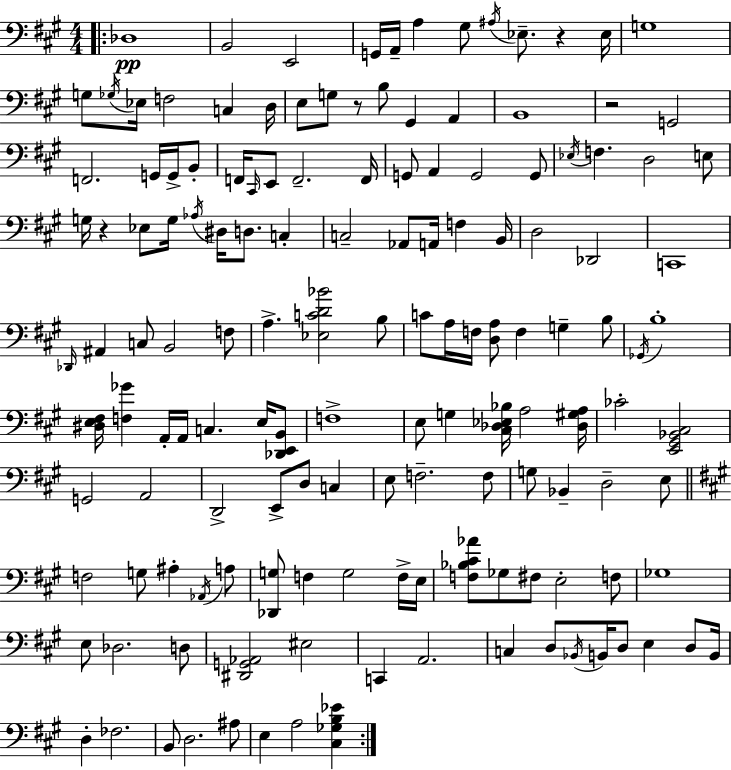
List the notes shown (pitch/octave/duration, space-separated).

Db3/w B2/h E2/h G2/s A2/s A3/q G#3/e {A#3/s} Eb3/e. R/q Eb3/s G3/w G3/e {Gb3/s} Eb3/s F3/h C3/q D3/s E3/e G3/e R/e B3/e G#2/q A2/q B2/w R/h G2/h F2/h. G2/s G2/s B2/e F2/s {C#2/s} E2/e F2/h. F2/s G2/e A2/q G2/h G2/e {Eb3/s} F3/q. D3/h E3/e G3/s R/q Eb3/e G3/s {Ab3/s} D#3/s D3/e. C3/q C3/h Ab2/e A2/s F3/q B2/s D3/h Db2/h C2/w {Db2/s} A#2/q C3/e B2/h F3/e A3/q. [Eb3,C4,D4,Bb4]/h B3/e C4/e A3/s F3/s [D3,A3]/e F3/q G3/q B3/e {Gb2/s} B3/w [D#3,E3,F#3]/s [F3,Gb4]/q A2/s A2/s C3/q. E3/s [Db2,E2,B2]/e F3/w E3/e G3/q [C#3,Db3,Eb3,Bb3]/s A3/h [Db3,G#3,A3]/s Cb4/h [E2,G#2,Bb2,C#3]/h G2/h A2/h D2/h E2/e D3/e C3/q E3/e F3/h. F3/e G3/e Bb2/q D3/h E3/e F3/h G3/e A#3/q {Ab2/s} A3/e [Db2,G3]/e F3/q G3/h F3/s E3/s [F3,Bb3,C#4,Ab4]/e Gb3/e F#3/e E3/h F3/e Gb3/w E3/e Db3/h. D3/e [D#2,G2,Ab2]/h E#3/h C2/q A2/h. C3/q D3/e {Bb2/s} B2/s D3/e E3/q D3/e B2/s D3/q Fb3/h. B2/e D3/h. A#3/e E3/q A3/h [C#3,Gb3,B3,Eb4]/q